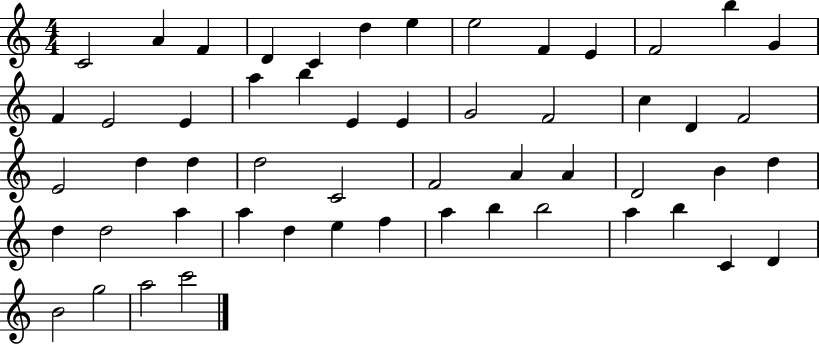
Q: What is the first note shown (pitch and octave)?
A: C4